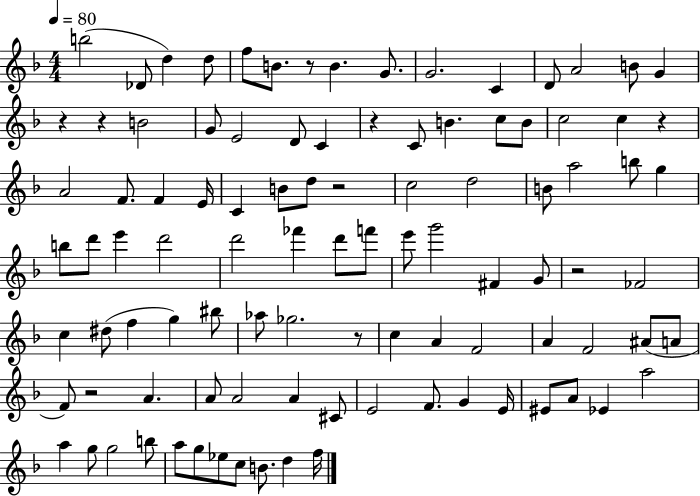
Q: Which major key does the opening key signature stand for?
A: F major